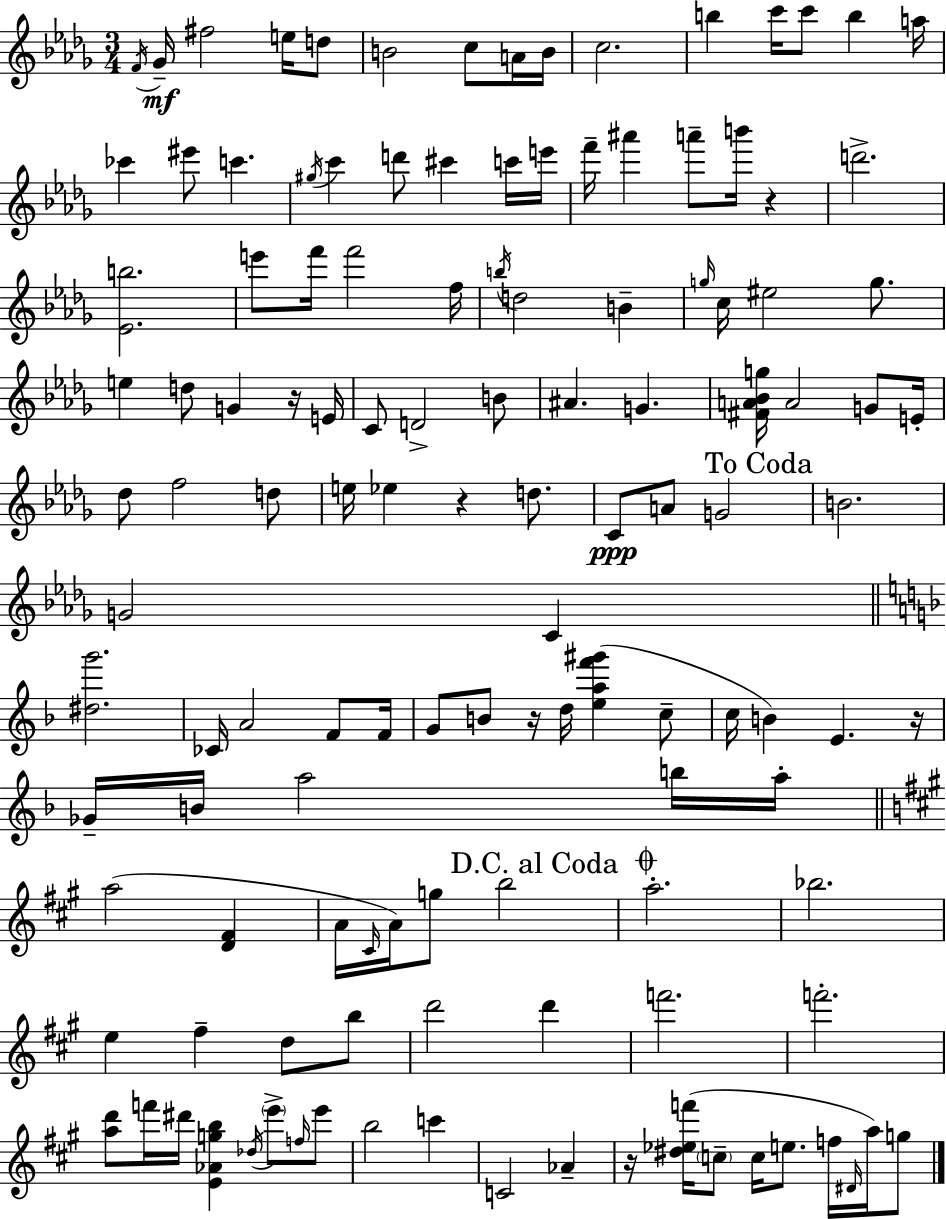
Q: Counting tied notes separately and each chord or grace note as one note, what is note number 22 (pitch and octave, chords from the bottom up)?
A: C#6